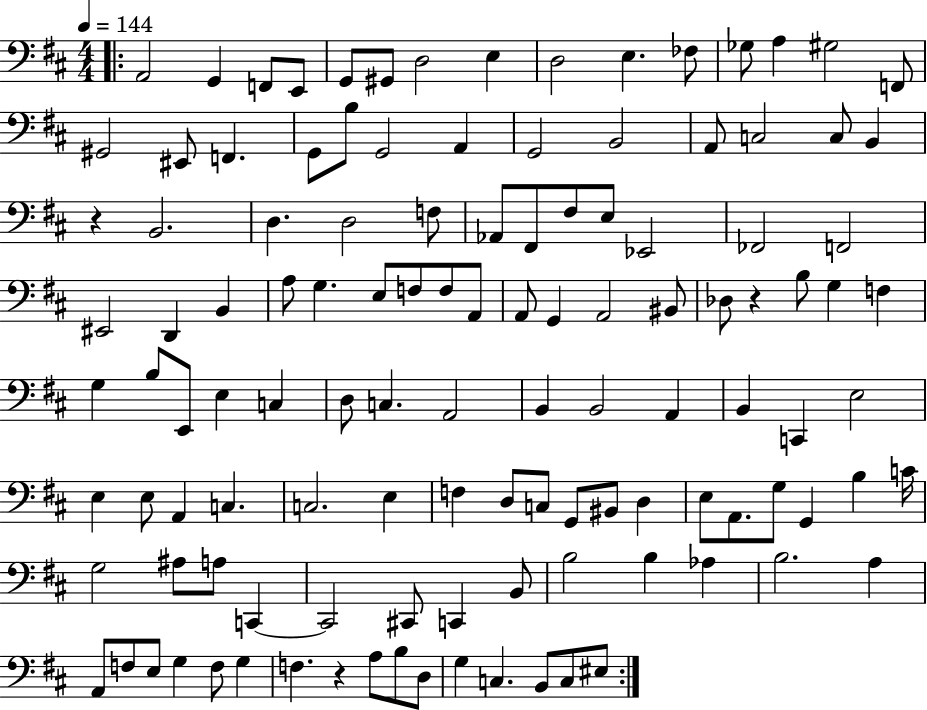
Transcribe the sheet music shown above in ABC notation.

X:1
T:
M:4/4
L:1/8
Q:1/4=144
K:D clef=bass
|: A,,4 G,,2 =F,, E,, | G,, ^G,, D,4 E,2 | D,4 E,3 _F, | _G, A,2 ^G,4 =F,, |
^G,,4 ^E,, =F,,3 | G,, B, G,,4 A,,2 | G,,4 B,,4 | A,, =C,4 =C, B,,2 |
z2 B,,6 | D,3 D,4 =F, | _A,, F,, F, E, _E,,4 | _F,,4 =F,,4 |
^E,,4 D,,2 B,,2 | A, G,3 E, =F, =F, A,, | A,, G,,2 A,,4 ^B,, | _D, z2 B, G,2 =F,2 |
G,2 B, E,, E,2 =C,2 | D, =C,3 A,,4 | B,,2 B,,4 A,,2 | B,,2 =C,,2 E,4 |
E,2 E, A,,2 =C,3 | =C,6 E,2 | =F,2 D, =C, G,, ^B,, D,2 | E, A,,3/2 G, G,,2 B,2 =C/2 |
G,4 ^A, =A, =C,,2- | =C,,4 ^C,, =C,,2 B,, | B,4 B,2 _A,2 | B,6 A,2 |
A,, =F, E, G,2 =F, G,2 | =F,3 z2 A, B, D, | G,2 =C,3 B,, =C, ^E, :|